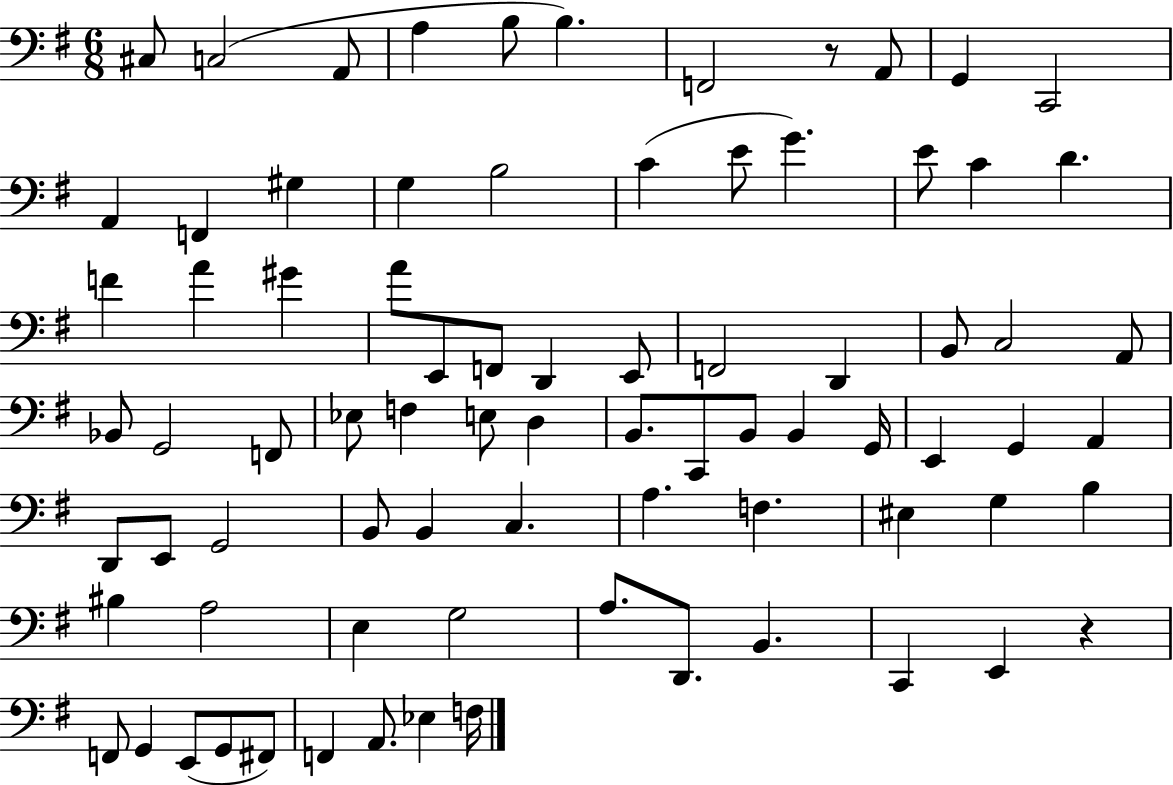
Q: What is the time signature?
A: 6/8